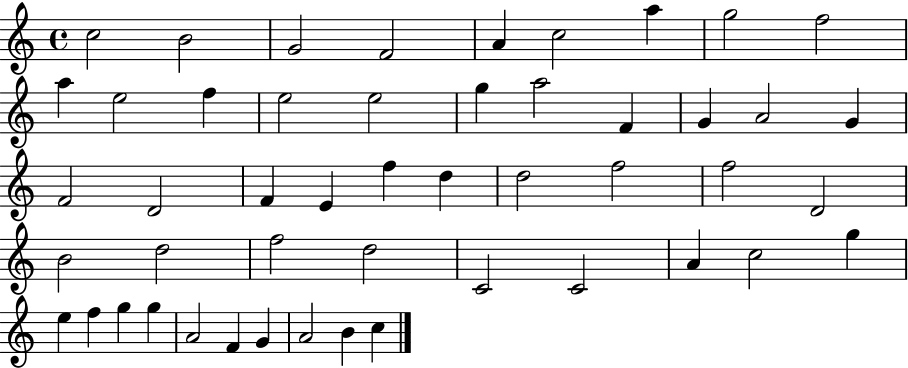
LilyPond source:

{
  \clef treble
  \time 4/4
  \defaultTimeSignature
  \key c \major
  c''2 b'2 | g'2 f'2 | a'4 c''2 a''4 | g''2 f''2 | \break a''4 e''2 f''4 | e''2 e''2 | g''4 a''2 f'4 | g'4 a'2 g'4 | \break f'2 d'2 | f'4 e'4 f''4 d''4 | d''2 f''2 | f''2 d'2 | \break b'2 d''2 | f''2 d''2 | c'2 c'2 | a'4 c''2 g''4 | \break e''4 f''4 g''4 g''4 | a'2 f'4 g'4 | a'2 b'4 c''4 | \bar "|."
}